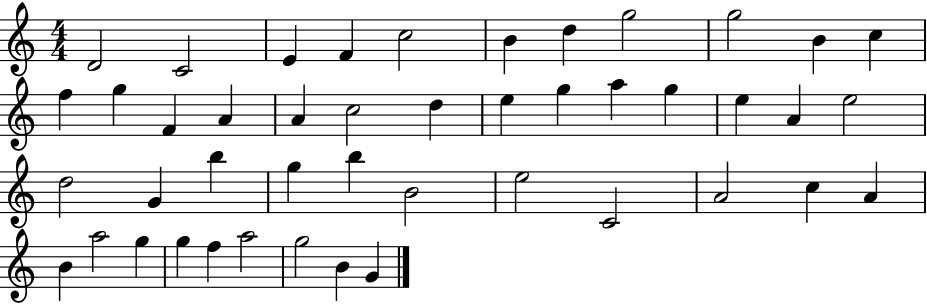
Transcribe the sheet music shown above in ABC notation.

X:1
T:
M:4/4
L:1/8
K:C
D4 C4 | E2 F2 c4 | B2 d2 g4 | g4 B2 c2 |
f2 g2 F2 A2 | A2 c4 d2 | e2 g2 a2 g2 | e2 A2 e4 |
d4 G2 b2 | g2 b2 B4 | e4 C4 | A4 c2 A2 |
B2 a4 g2 | g2 f2 a4 | g4 B2 G2 |]